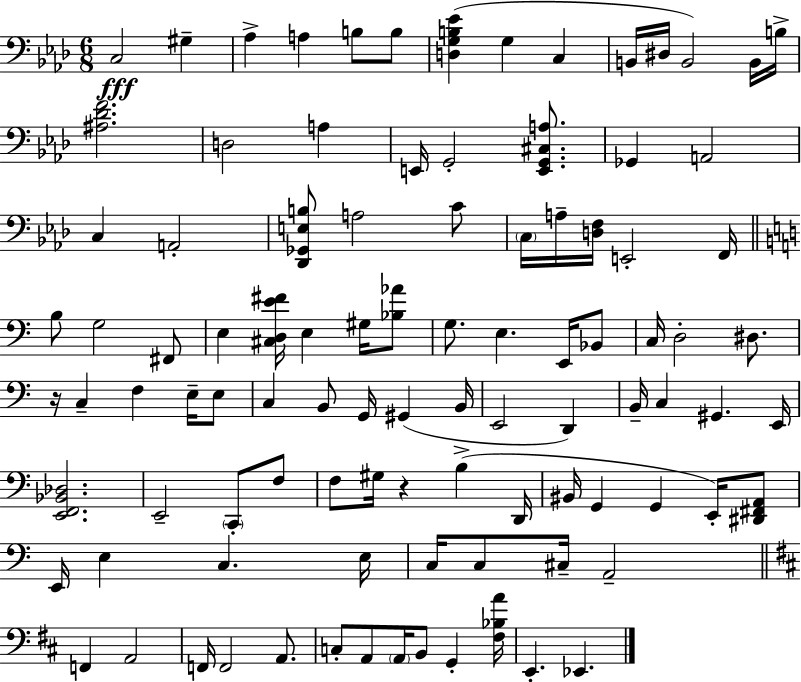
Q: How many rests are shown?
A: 2